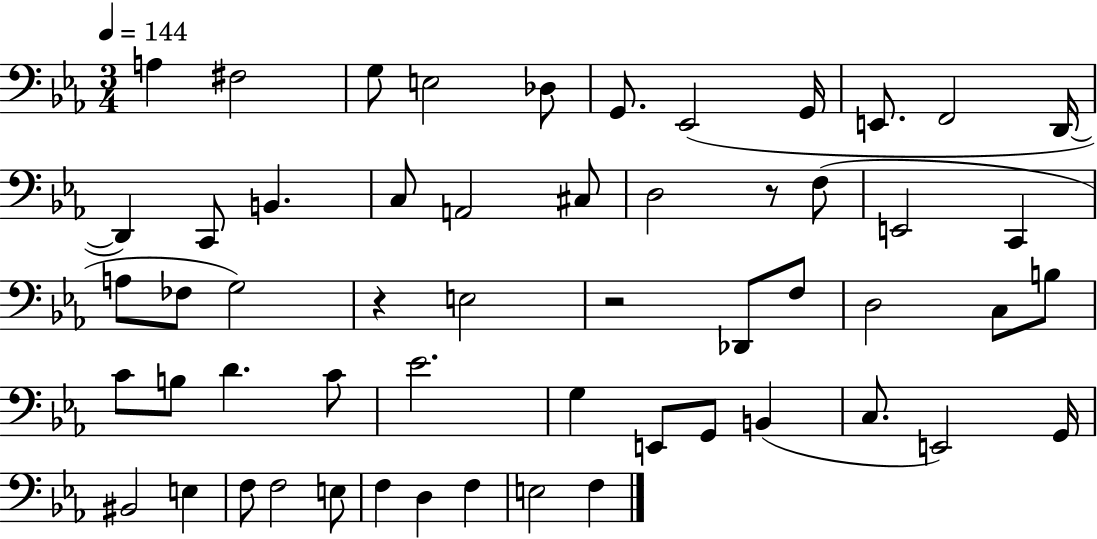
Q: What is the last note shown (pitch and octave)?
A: F3